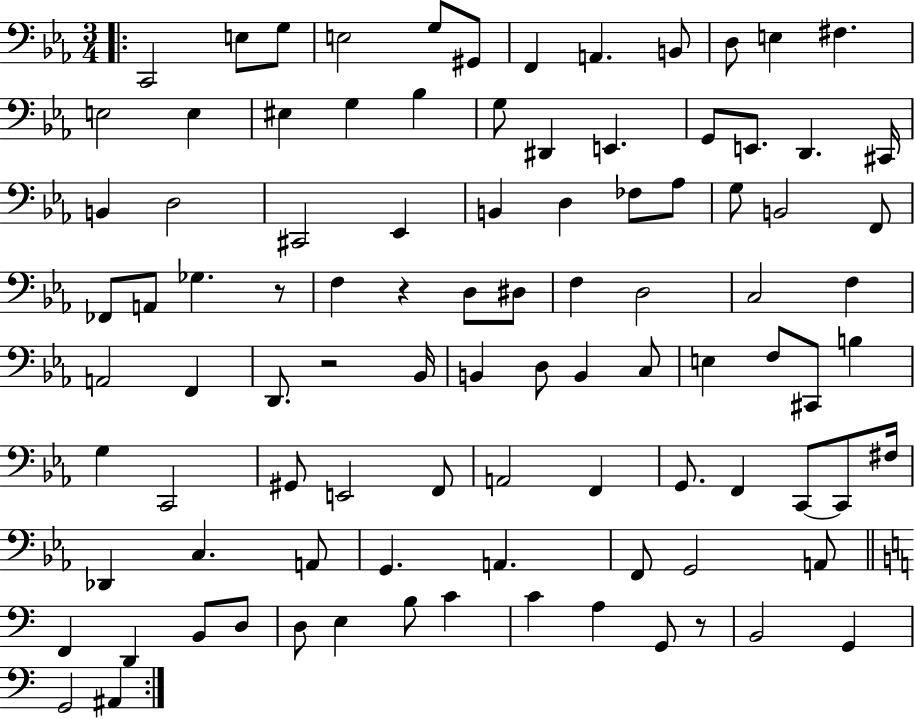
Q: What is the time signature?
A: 3/4